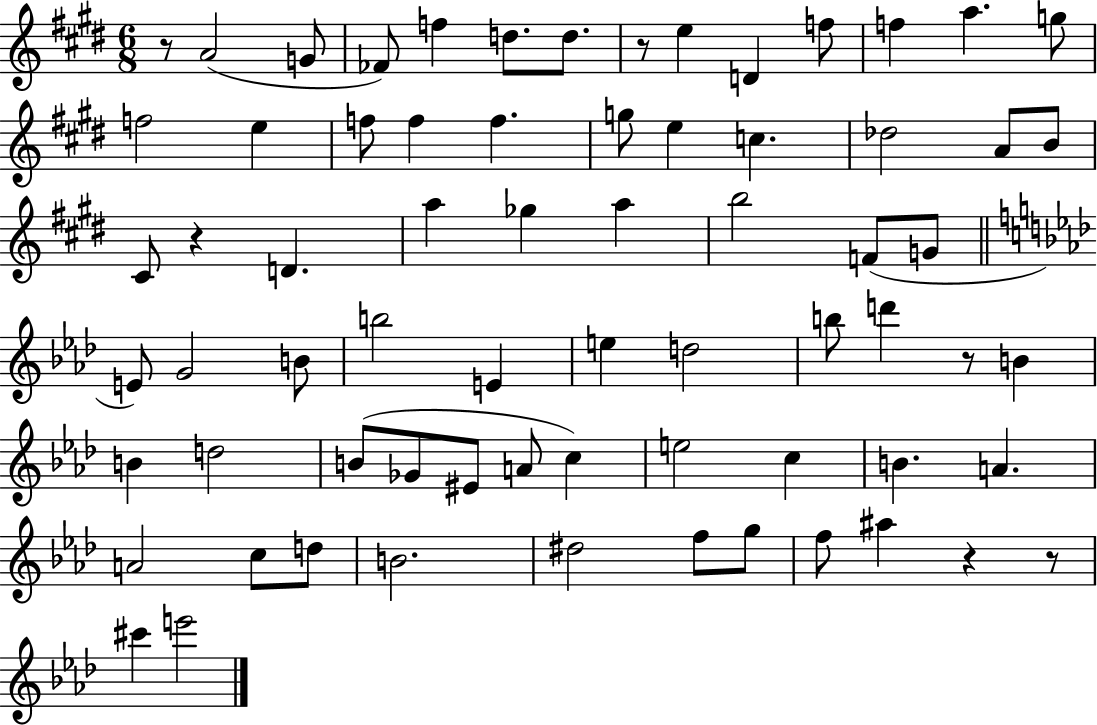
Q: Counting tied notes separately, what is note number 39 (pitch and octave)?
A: B5